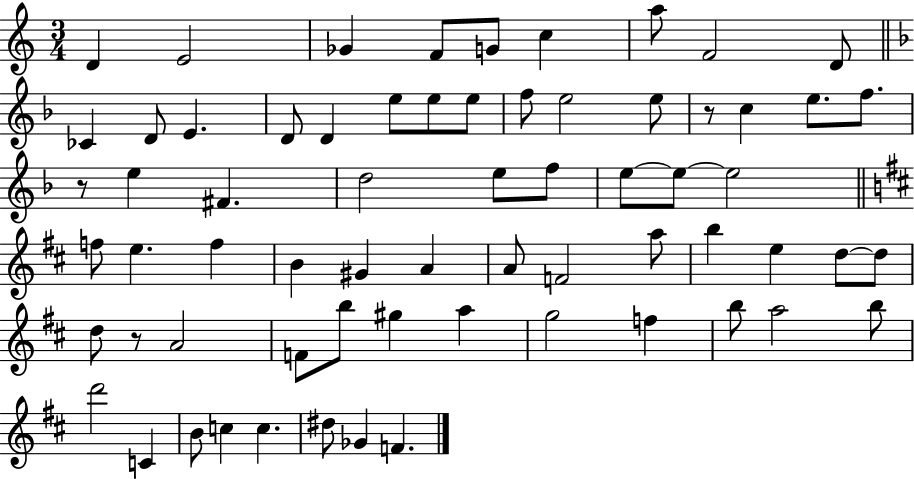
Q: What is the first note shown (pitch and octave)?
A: D4